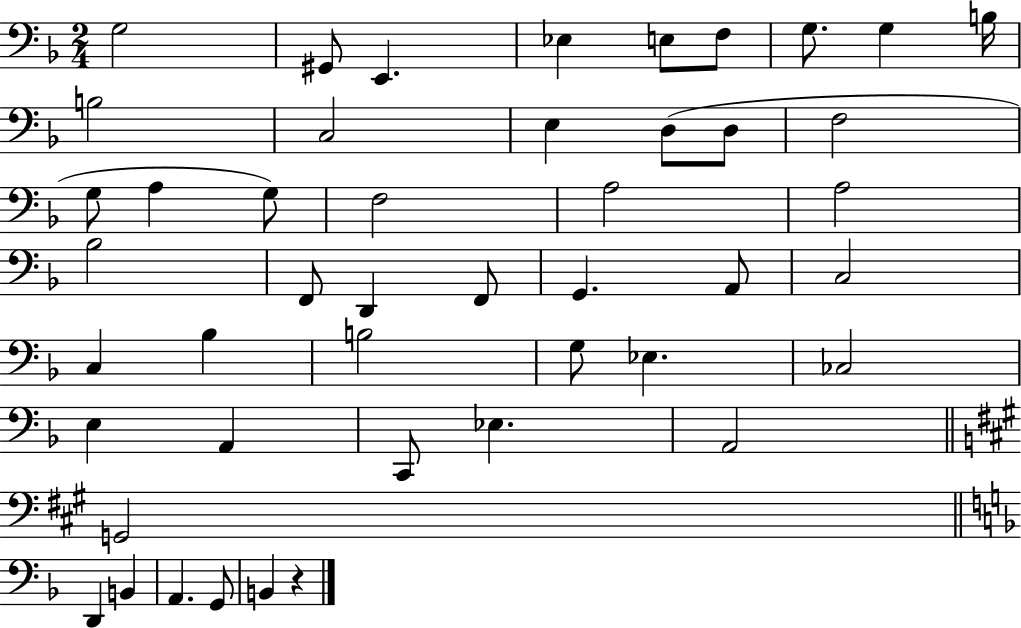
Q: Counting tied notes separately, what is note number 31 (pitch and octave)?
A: B3